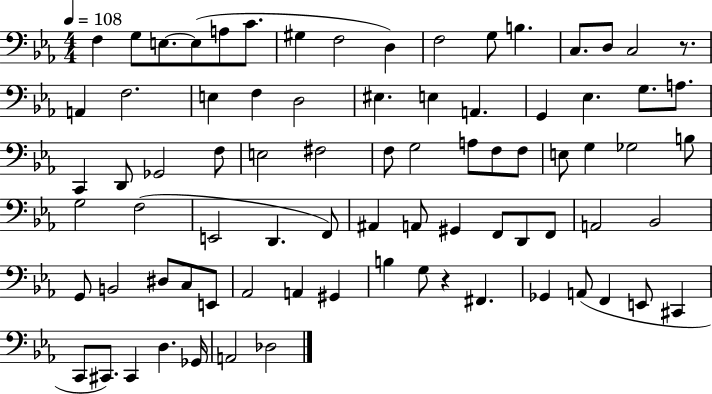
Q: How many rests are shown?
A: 2